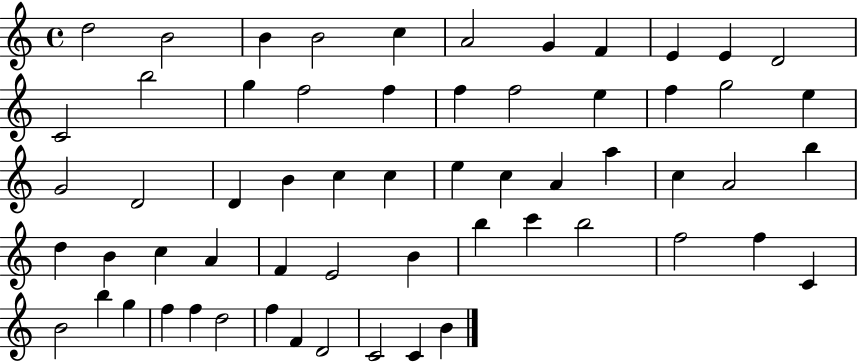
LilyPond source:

{
  \clef treble
  \time 4/4
  \defaultTimeSignature
  \key c \major
  d''2 b'2 | b'4 b'2 c''4 | a'2 g'4 f'4 | e'4 e'4 d'2 | \break c'2 b''2 | g''4 f''2 f''4 | f''4 f''2 e''4 | f''4 g''2 e''4 | \break g'2 d'2 | d'4 b'4 c''4 c''4 | e''4 c''4 a'4 a''4 | c''4 a'2 b''4 | \break d''4 b'4 c''4 a'4 | f'4 e'2 b'4 | b''4 c'''4 b''2 | f''2 f''4 c'4 | \break b'2 b''4 g''4 | f''4 f''4 d''2 | f''4 f'4 d'2 | c'2 c'4 b'4 | \break \bar "|."
}